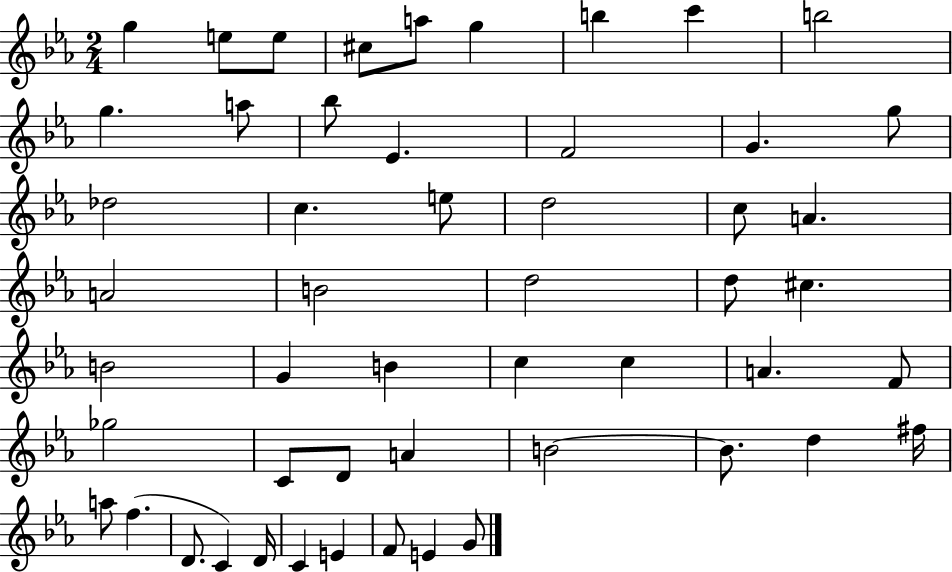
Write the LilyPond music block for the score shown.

{
  \clef treble
  \numericTimeSignature
  \time 2/4
  \key ees \major
  g''4 e''8 e''8 | cis''8 a''8 g''4 | b''4 c'''4 | b''2 | \break g''4. a''8 | bes''8 ees'4. | f'2 | g'4. g''8 | \break des''2 | c''4. e''8 | d''2 | c''8 a'4. | \break a'2 | b'2 | d''2 | d''8 cis''4. | \break b'2 | g'4 b'4 | c''4 c''4 | a'4. f'8 | \break ges''2 | c'8 d'8 a'4 | b'2~ | b'8. d''4 fis''16 | \break a''8 f''4.( | d'8. c'4) d'16 | c'4 e'4 | f'8 e'4 g'8 | \break \bar "|."
}